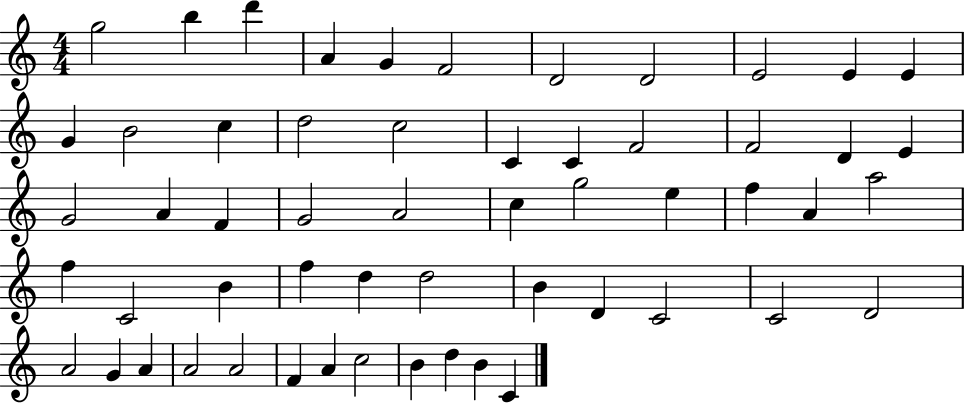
{
  \clef treble
  \numericTimeSignature
  \time 4/4
  \key c \major
  g''2 b''4 d'''4 | a'4 g'4 f'2 | d'2 d'2 | e'2 e'4 e'4 | \break g'4 b'2 c''4 | d''2 c''2 | c'4 c'4 f'2 | f'2 d'4 e'4 | \break g'2 a'4 f'4 | g'2 a'2 | c''4 g''2 e''4 | f''4 a'4 a''2 | \break f''4 c'2 b'4 | f''4 d''4 d''2 | b'4 d'4 c'2 | c'2 d'2 | \break a'2 g'4 a'4 | a'2 a'2 | f'4 a'4 c''2 | b'4 d''4 b'4 c'4 | \break \bar "|."
}